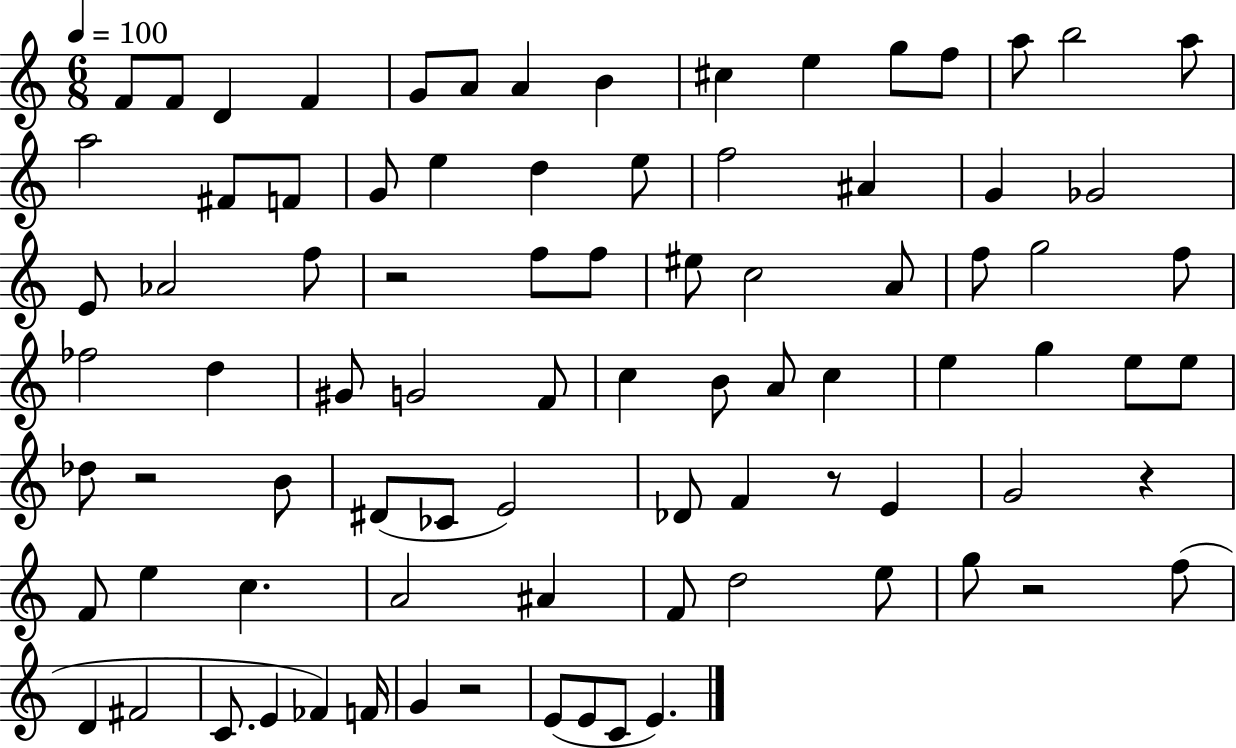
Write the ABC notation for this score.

X:1
T:
M:6/8
L:1/8
Q:1/4=100
K:C
F F D2 F2 | G A A2 B2 | ^c2 e2 g f | a b4 a |
a4 ^F =F | G e2 d2 e | f4 ^A2 | G2 _G4 |
E _A4 f | z4 f f | ^e c4 A | f g4 f |
_f4 d2 | ^G =G4 F | c2 B A c2 | e2 g2 e e |
_d z4 B | (^D _C E4) | _D F2 z E2 | G4 z2 |
F e2 c3 | A4 ^A2 | F d4 e | g z4 (f |
D2 ^F4 | C3/2 E2 _F2) =F/2 | G2 z4 | (E E C E3) |]